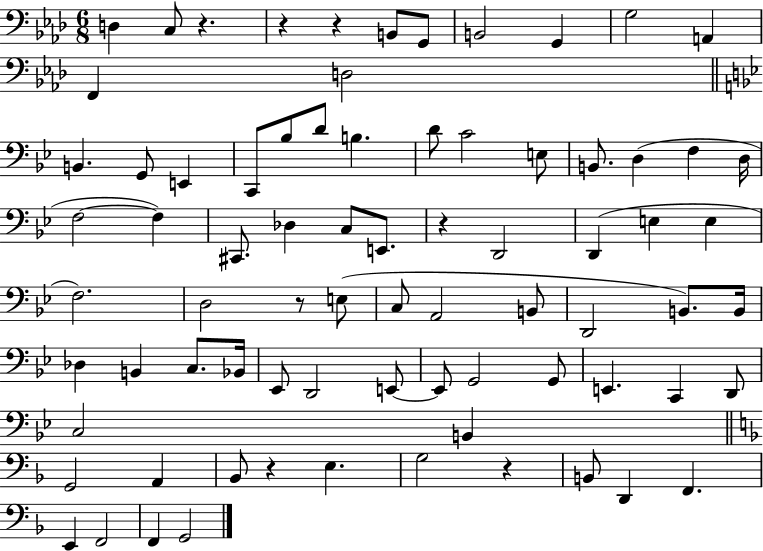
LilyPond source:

{
  \clef bass
  \numericTimeSignature
  \time 6/8
  \key aes \major
  d4 c8 r4. | r4 r4 b,8 g,8 | b,2 g,4 | g2 a,4 | \break f,4 d2 | \bar "||" \break \key bes \major b,4. g,8 e,4 | c,8 bes8 d'8 b4. | d'8 c'2 e8 | b,8. d4( f4 d16 | \break f2~ f4) | cis,8. des4 c8 e,8. | r4 d,2 | d,4( e4 e4 | \break f2.) | d2 r8 e8( | c8 a,2 b,8 | d,2 b,8.) b,16 | \break des4 b,4 c8. bes,16 | ees,8 d,2 e,8~ | e,8 g,2 g,8 | e,4. c,4 d,8 | \break c2 b,4 | \bar "||" \break \key f \major g,2 a,4 | bes,8 r4 e4. | g2 r4 | b,8 d,4 f,4. | \break e,4 f,2 | f,4 g,2 | \bar "|."
}